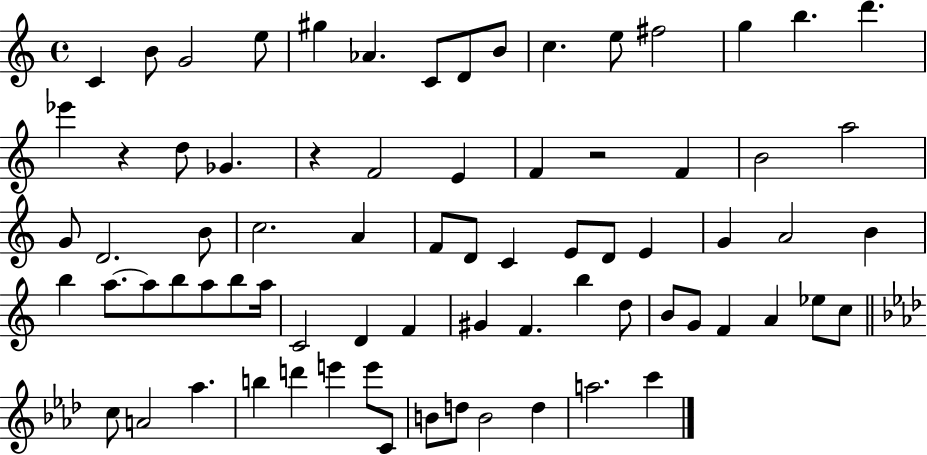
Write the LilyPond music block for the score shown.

{
  \clef treble
  \time 4/4
  \defaultTimeSignature
  \key c \major
  c'4 b'8 g'2 e''8 | gis''4 aes'4. c'8 d'8 b'8 | c''4. e''8 fis''2 | g''4 b''4. d'''4. | \break ees'''4 r4 d''8 ges'4. | r4 f'2 e'4 | f'4 r2 f'4 | b'2 a''2 | \break g'8 d'2. b'8 | c''2. a'4 | f'8 d'8 c'4 e'8 d'8 e'4 | g'4 a'2 b'4 | \break b''4 a''8.~ a''8 b''8 a''8 b''8 a''16 | c'2 d'4 f'4 | gis'4 f'4. b''4 d''8 | b'8 g'8 f'4 a'4 ees''8 c''8 | \break \bar "||" \break \key aes \major c''8 a'2 aes''4. | b''4 d'''4 e'''4 e'''8 c'8 | b'8 d''8 b'2 d''4 | a''2. c'''4 | \break \bar "|."
}